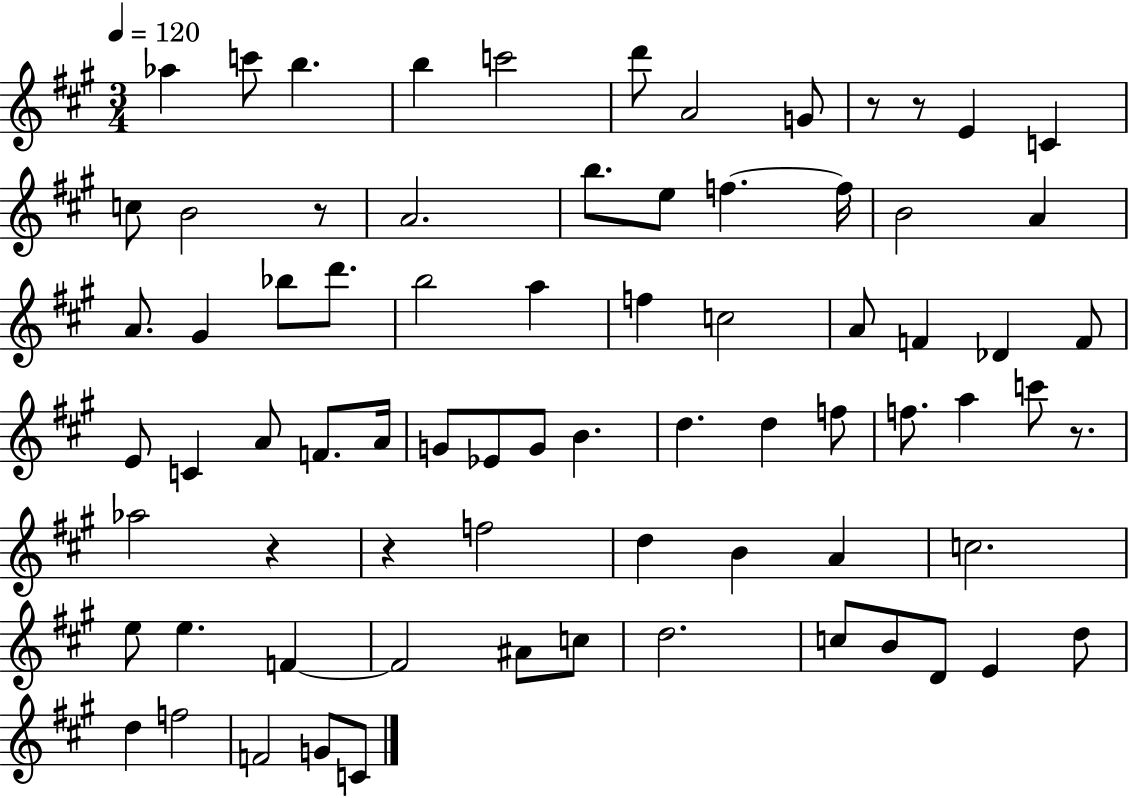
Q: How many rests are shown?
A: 6